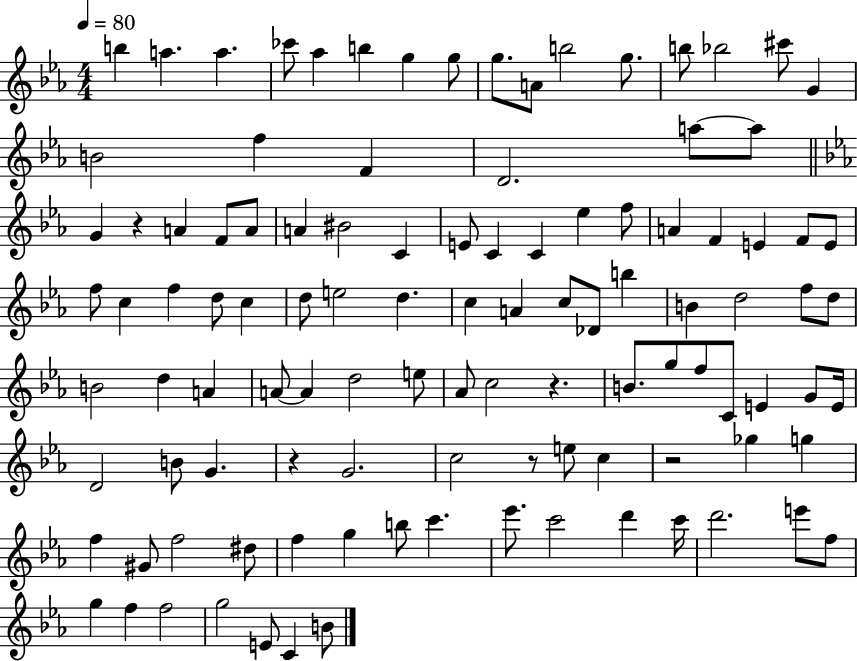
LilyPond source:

{
  \clef treble
  \numericTimeSignature
  \time 4/4
  \key ees \major
  \tempo 4 = 80
  b''4 a''4. a''4. | ces'''8 aes''4 b''4 g''4 g''8 | g''8. a'8 b''2 g''8. | b''8 bes''2 cis'''8 g'4 | \break b'2 f''4 f'4 | d'2. a''8~ a''8 | \bar "||" \break \key ees \major g'4 r4 a'4 f'8 a'8 | a'4 bis'2 c'4 | e'8 c'4 c'4 ees''4 f''8 | a'4 f'4 e'4 f'8 e'8 | \break f''8 c''4 f''4 d''8 c''4 | d''8 e''2 d''4. | c''4 a'4 c''8 des'8 b''4 | b'4 d''2 f''8 d''8 | \break b'2 d''4 a'4 | a'8~ a'4 d''2 e''8 | aes'8 c''2 r4. | b'8. g''8 f''8 c'8 e'4 g'8 e'16 | \break d'2 b'8 g'4. | r4 g'2. | c''2 r8 e''8 c''4 | r2 ges''4 g''4 | \break f''4 gis'8 f''2 dis''8 | f''4 g''4 b''8 c'''4. | ees'''8. c'''2 d'''4 c'''16 | d'''2. e'''8 f''8 | \break g''4 f''4 f''2 | g''2 e'8 c'4 b'8 | \bar "|."
}